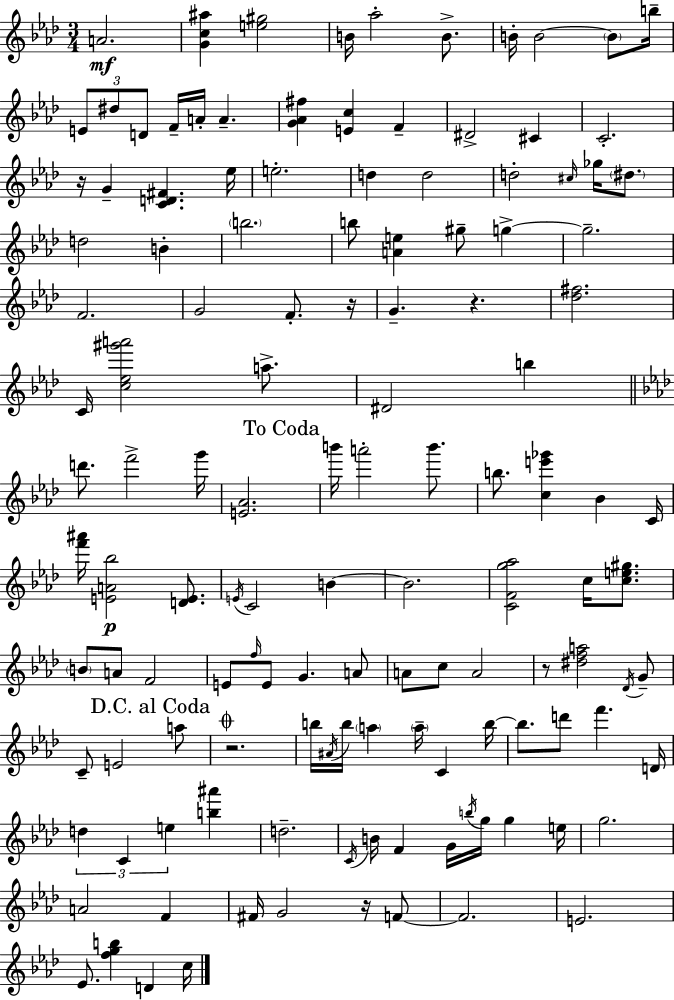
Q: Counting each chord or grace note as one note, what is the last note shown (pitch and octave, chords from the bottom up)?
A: C5